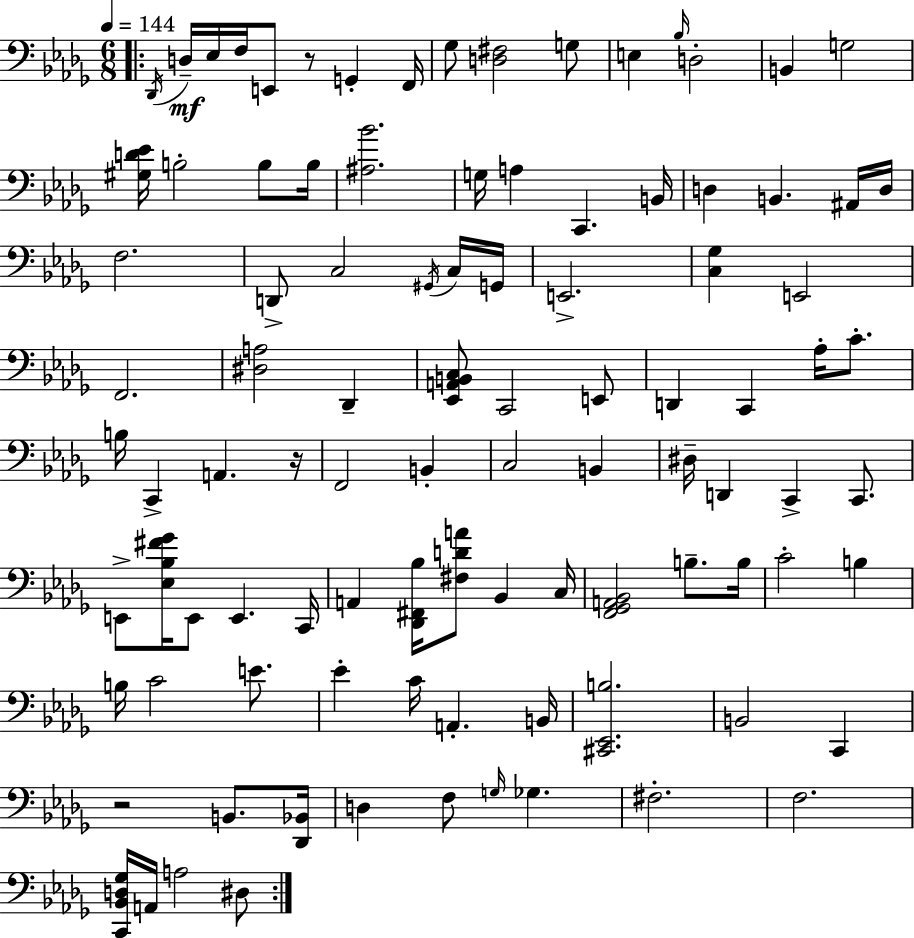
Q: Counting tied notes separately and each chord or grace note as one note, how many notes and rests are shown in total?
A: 98